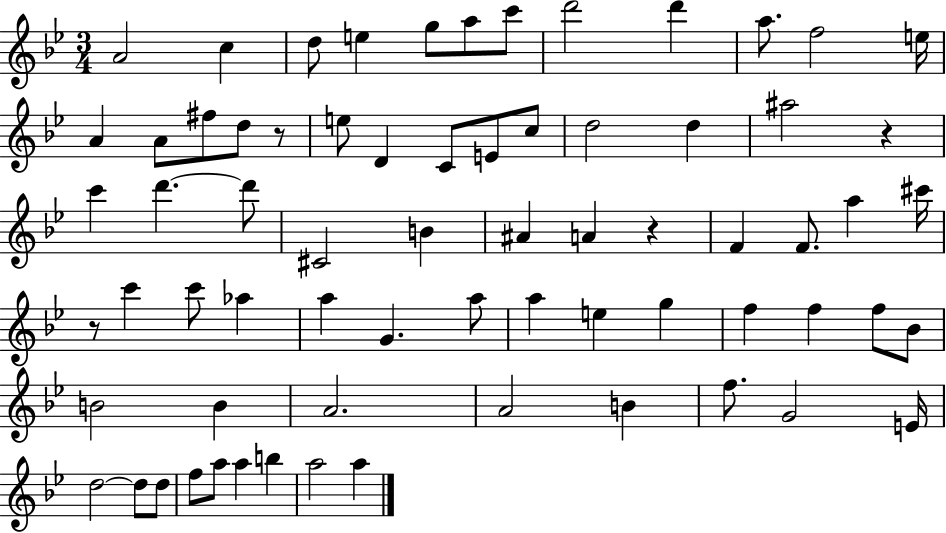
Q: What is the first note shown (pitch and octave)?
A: A4